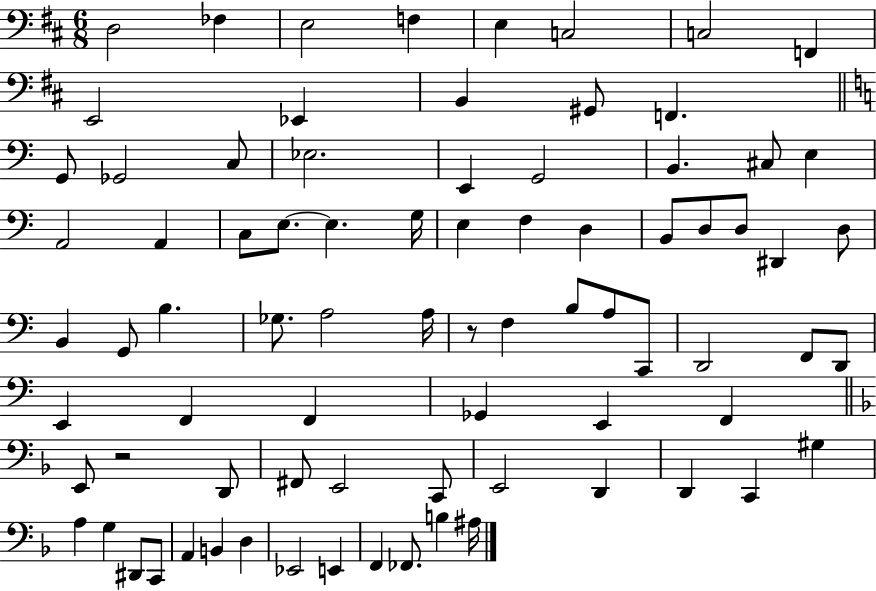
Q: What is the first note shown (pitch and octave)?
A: D3